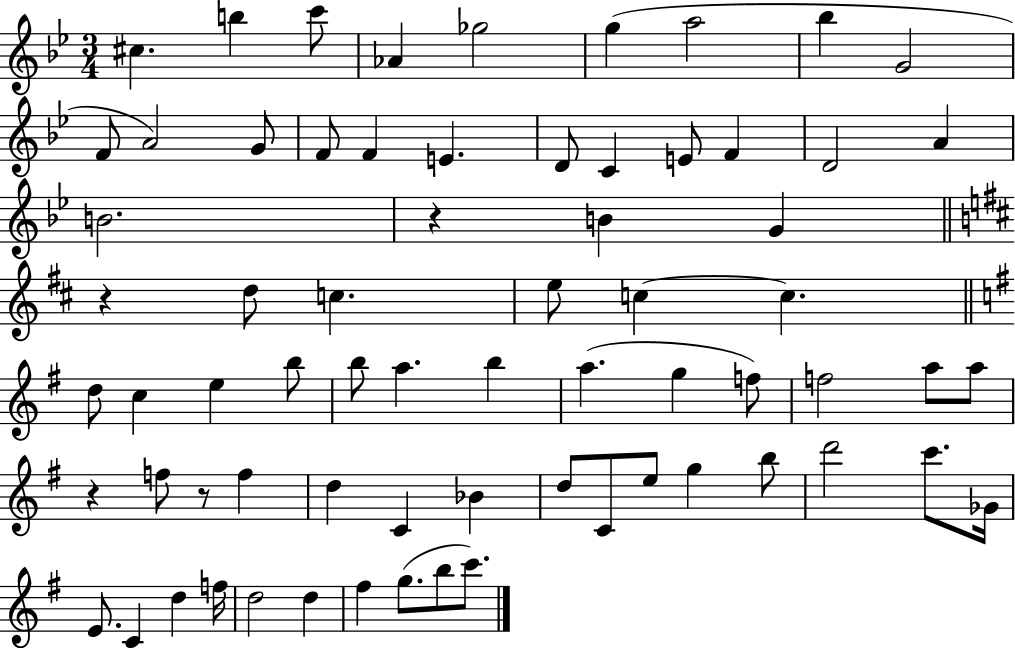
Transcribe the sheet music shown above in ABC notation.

X:1
T:
M:3/4
L:1/8
K:Bb
^c3 =b2 =c' | _A2 _g4 | (g2 a4 | b2 G4 |
F A4) G | F F2 =E3 | D C2 =E F2 | D4 A2 |
=B6 | z2 =B2 G2 ||
K:Bm
z2 d =c3 | e =c2- =c3 ||
K:Em
d c2 e2 b | b a3 b2 | (a3 g2 =f) | =f4 a a |
z2 =f z =f2 | d2 C2 _B2 | d C e g2 b | d'4 c'3/2 _G/2 |
E3/2 C2 d2 =f/2 | d4 d2 | f2 (g3/2 b c'3/2) |]